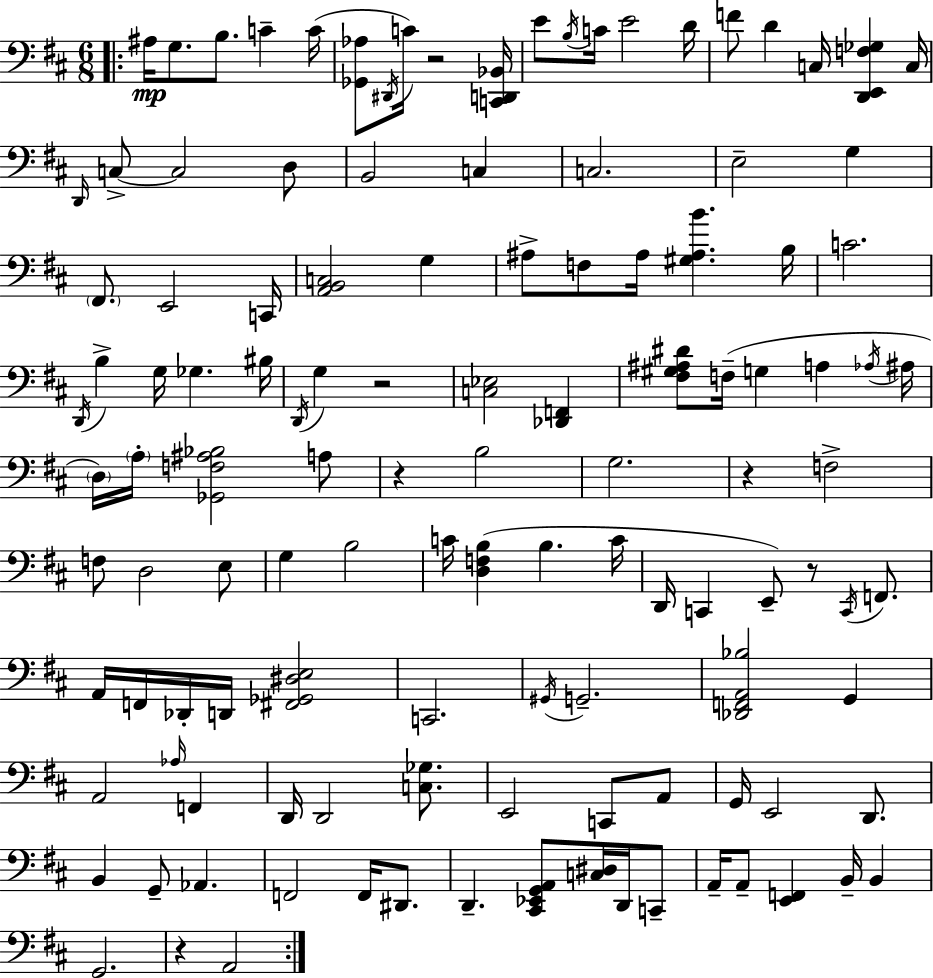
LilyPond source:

{
  \clef bass
  \numericTimeSignature
  \time 6/8
  \key d \major
  \repeat volta 2 { \bar ".|:" ais16\mp g8. b8. c'4-- c'16( | <ges, aes>8 \acciaccatura { dis,16 } c'16) r2 <c, d, bes,>16 | e'8 \acciaccatura { b16 } c'16 e'2 d'16 | f'8 d'4 c16 <d, e, f ges>4 c16 | \break \grace { d,16 } c8->~ c2 d8 | b,2 c4 | c2. | e2-- g4 | \break \parenthesize fis,8. e,2 c,16 | <a, b, c>2 g4 | ais8-> f8 ais16 <gis ais b'>4. b16 | c'2. | \break \acciaccatura { d,16 } b4-> g16 ges4. bis16 | \acciaccatura { d,16 } g4 r2 | <c ees>2 <des, f,>4 | <fis gis ais dis'>8 f16--( g4 a4 \acciaccatura { aes16 } ais16 | \break \parenthesize d16) \parenthesize a16-. <ges, f ais bes>2 a8 | r4 b2 | g2. | r4 f2-> | \break f8 d2 e8 | g4 b2 | c'16 <d f b>4( b4. c'16 | d,16 c,4 e,8--) r8 \acciaccatura { c,16 } f,8. | \break a,16 f,16 des,16-. d,16 <fis, ges, dis e>2 | c,2. | \acciaccatura { gis,16 } g,2.-- | <des, f, a, bes>2 g,4 | \break a,2 \grace { aes16 } f,4 | d,16 d,2 <c ges>8. | e,2 c,8 a,8 | g,16 e,2 d,8. | \break b,4 g,8-- aes,4. | f,2 f,16 dis,8. | d,4.-- <cis, ees, g, a,>8 <c dis>16 d,16 c,8-- | a,16-- a,8-- <e, f,>4 b,16-- b,4 | \break g,2. | r4 a,2 | }
}